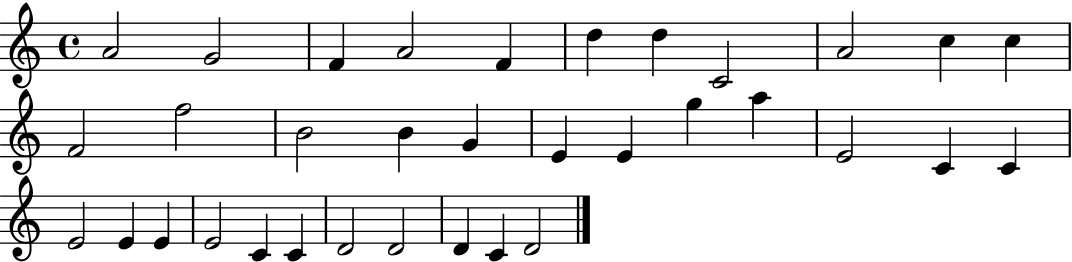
{
  \clef treble
  \time 4/4
  \defaultTimeSignature
  \key c \major
  a'2 g'2 | f'4 a'2 f'4 | d''4 d''4 c'2 | a'2 c''4 c''4 | \break f'2 f''2 | b'2 b'4 g'4 | e'4 e'4 g''4 a''4 | e'2 c'4 c'4 | \break e'2 e'4 e'4 | e'2 c'4 c'4 | d'2 d'2 | d'4 c'4 d'2 | \break \bar "|."
}